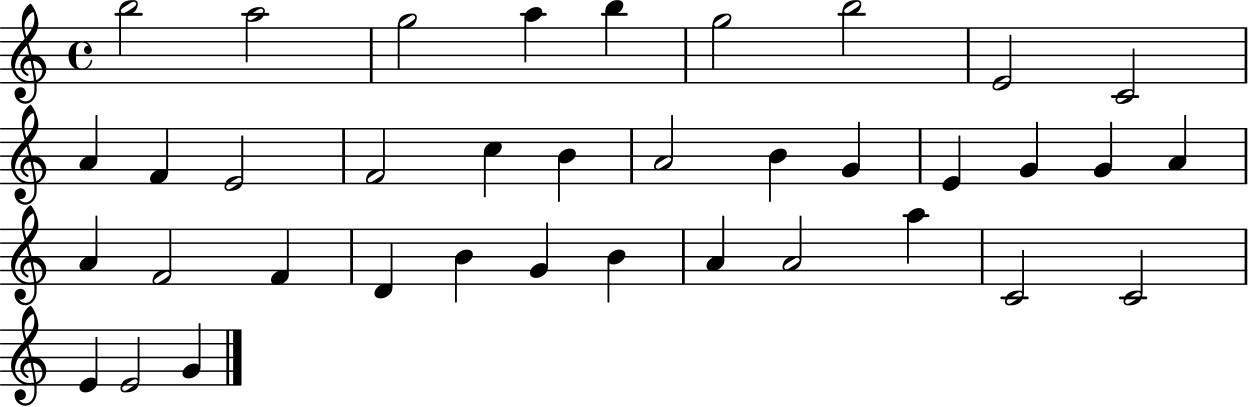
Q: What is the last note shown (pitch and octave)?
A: G4